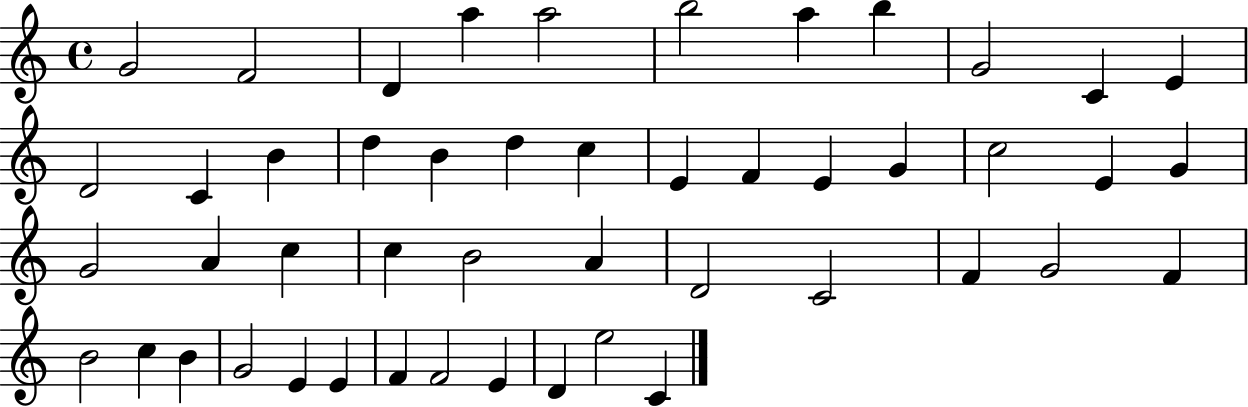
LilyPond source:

{
  \clef treble
  \time 4/4
  \defaultTimeSignature
  \key c \major
  g'2 f'2 | d'4 a''4 a''2 | b''2 a''4 b''4 | g'2 c'4 e'4 | \break d'2 c'4 b'4 | d''4 b'4 d''4 c''4 | e'4 f'4 e'4 g'4 | c''2 e'4 g'4 | \break g'2 a'4 c''4 | c''4 b'2 a'4 | d'2 c'2 | f'4 g'2 f'4 | \break b'2 c''4 b'4 | g'2 e'4 e'4 | f'4 f'2 e'4 | d'4 e''2 c'4 | \break \bar "|."
}